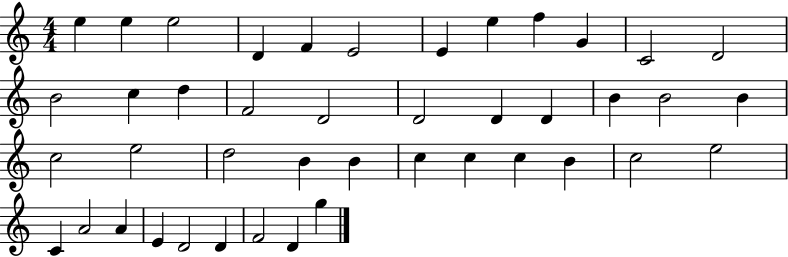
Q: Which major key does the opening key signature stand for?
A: C major